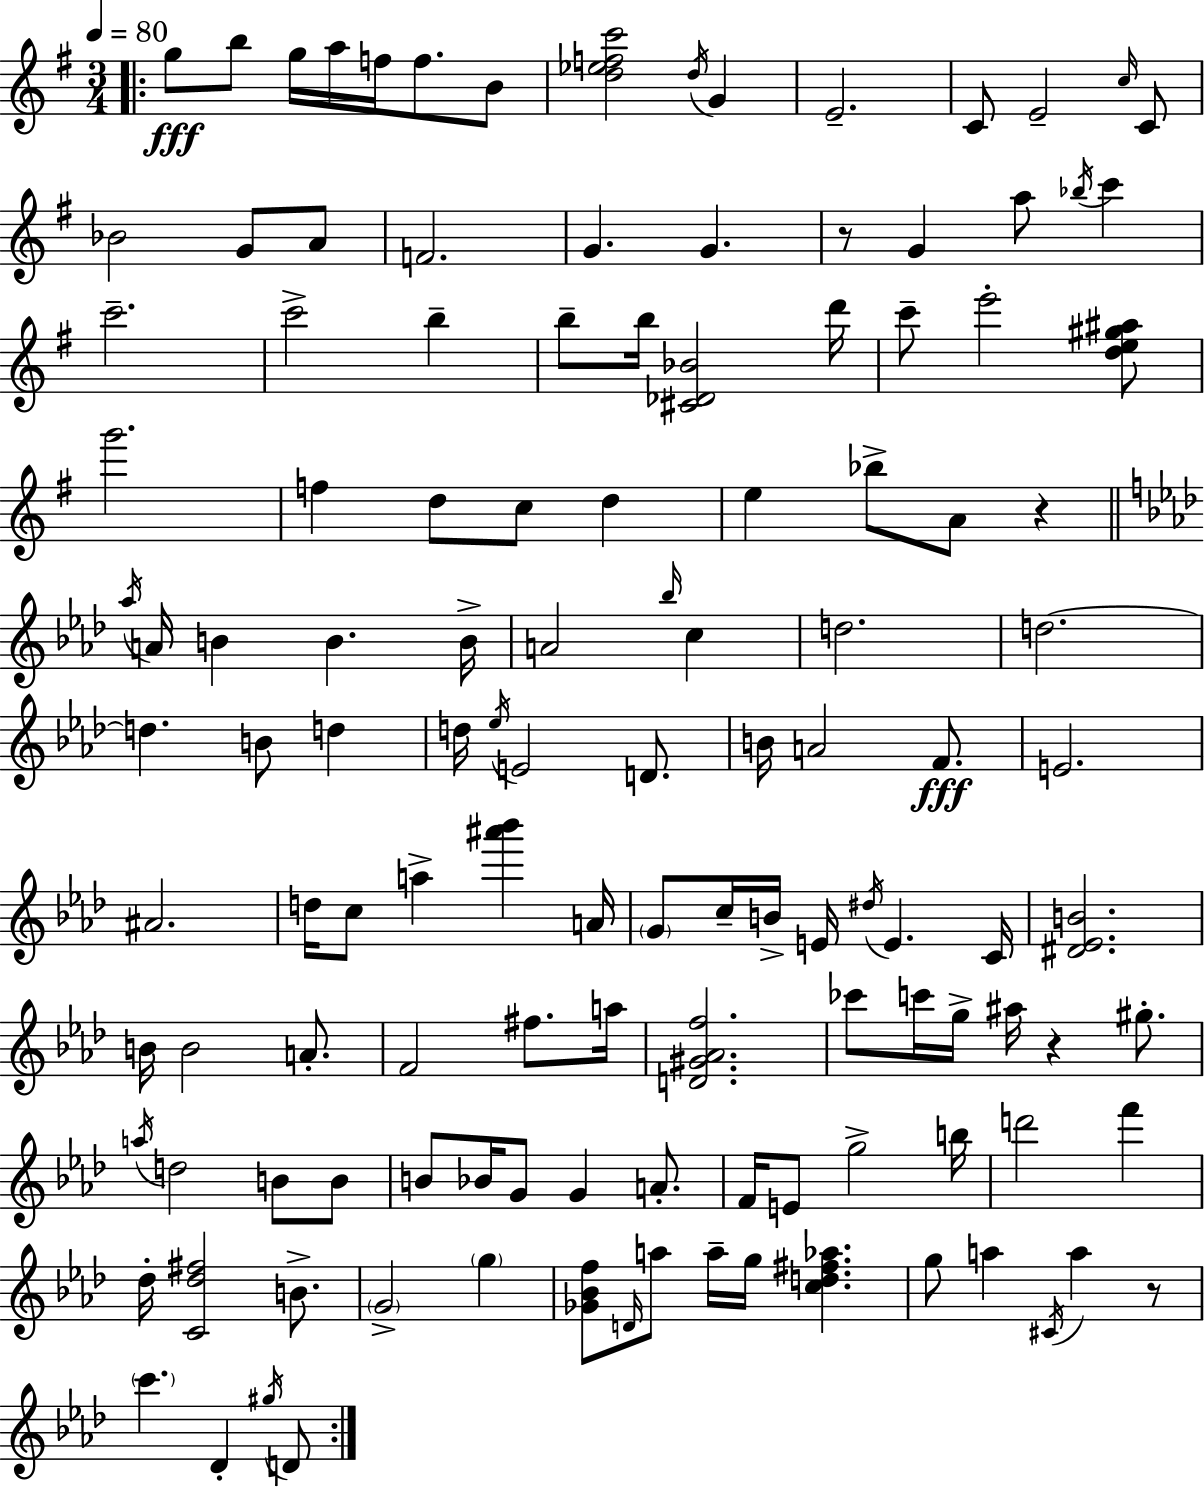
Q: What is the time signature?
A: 3/4